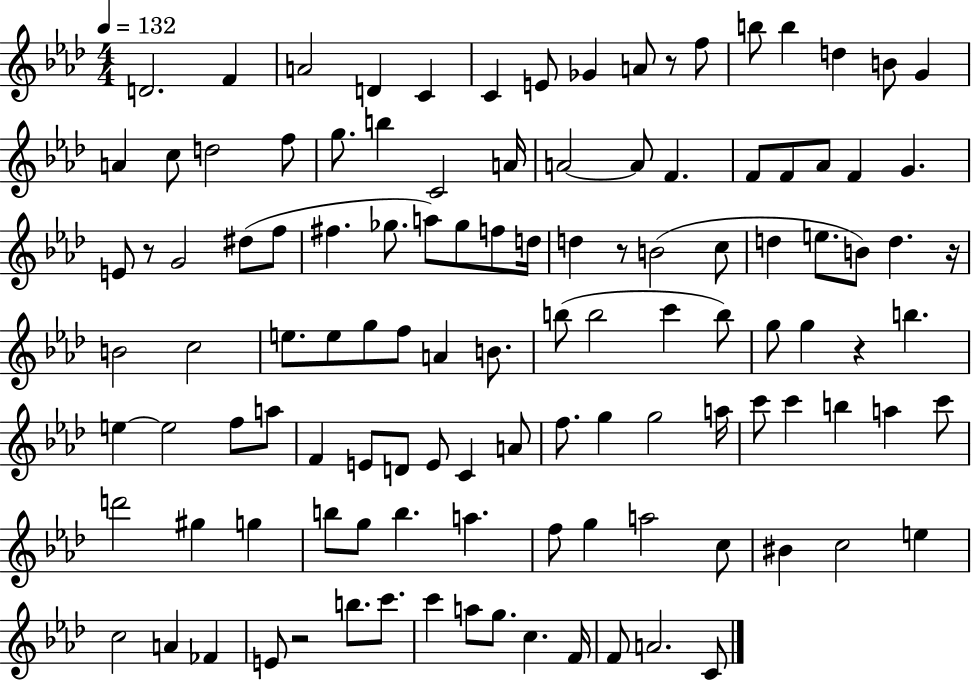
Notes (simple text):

D4/h. F4/q A4/h D4/q C4/q C4/q E4/e Gb4/q A4/e R/e F5/e B5/e B5/q D5/q B4/e G4/q A4/q C5/e D5/h F5/e G5/e. B5/q C4/h A4/s A4/h A4/e F4/q. F4/e F4/e Ab4/e F4/q G4/q. E4/e R/e G4/h D#5/e F5/e F#5/q. Gb5/e. A5/e Gb5/e F5/e D5/s D5/q R/e B4/h C5/e D5/q E5/e. B4/e D5/q. R/s B4/h C5/h E5/e. E5/e G5/e F5/e A4/q B4/e. B5/e B5/h C6/q B5/e G5/e G5/q R/q B5/q. E5/q E5/h F5/e A5/e F4/q E4/e D4/e E4/e C4/q A4/e F5/e. G5/q G5/h A5/s C6/e C6/q B5/q A5/q C6/e D6/h G#5/q G5/q B5/e G5/e B5/q. A5/q. F5/e G5/q A5/h C5/e B#4/q C5/h E5/q C5/h A4/q Fb4/q E4/e R/h B5/e. C6/e. C6/q A5/e G5/e. C5/q. F4/s F4/e A4/h. C4/e